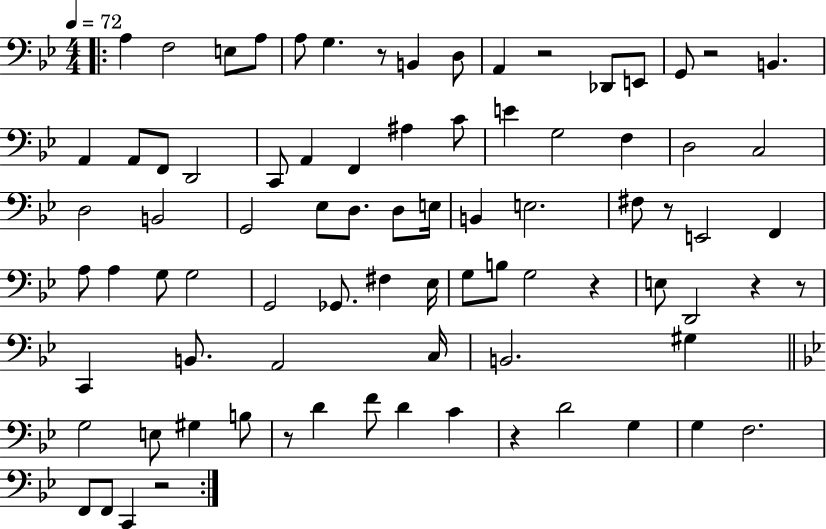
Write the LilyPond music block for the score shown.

{
  \clef bass
  \numericTimeSignature
  \time 4/4
  \key bes \major
  \tempo 4 = 72
  \repeat volta 2 { \bar ".|:" a4 f2 e8 a8 | a8 g4. r8 b,4 d8 | a,4 r2 des,8 e,8 | g,8 r2 b,4. | \break a,4 a,8 f,8 d,2 | c,8 a,4 f,4 ais4 c'8 | e'4 g2 f4 | d2 c2 | \break d2 b,2 | g,2 ees8 d8. d8 e16 | b,4 e2. | fis8 r8 e,2 f,4 | \break a8 a4 g8 g2 | g,2 ges,8. fis4 ees16 | g8 b8 g2 r4 | e8 d,2 r4 r8 | \break c,4 b,8. a,2 c16 | b,2. gis4 | \bar "||" \break \key bes \major g2 e8 gis4 b8 | r8 d'4 f'8 d'4 c'4 | r4 d'2 g4 | g4 f2. | \break f,8 f,8 c,4 r2 | }
}